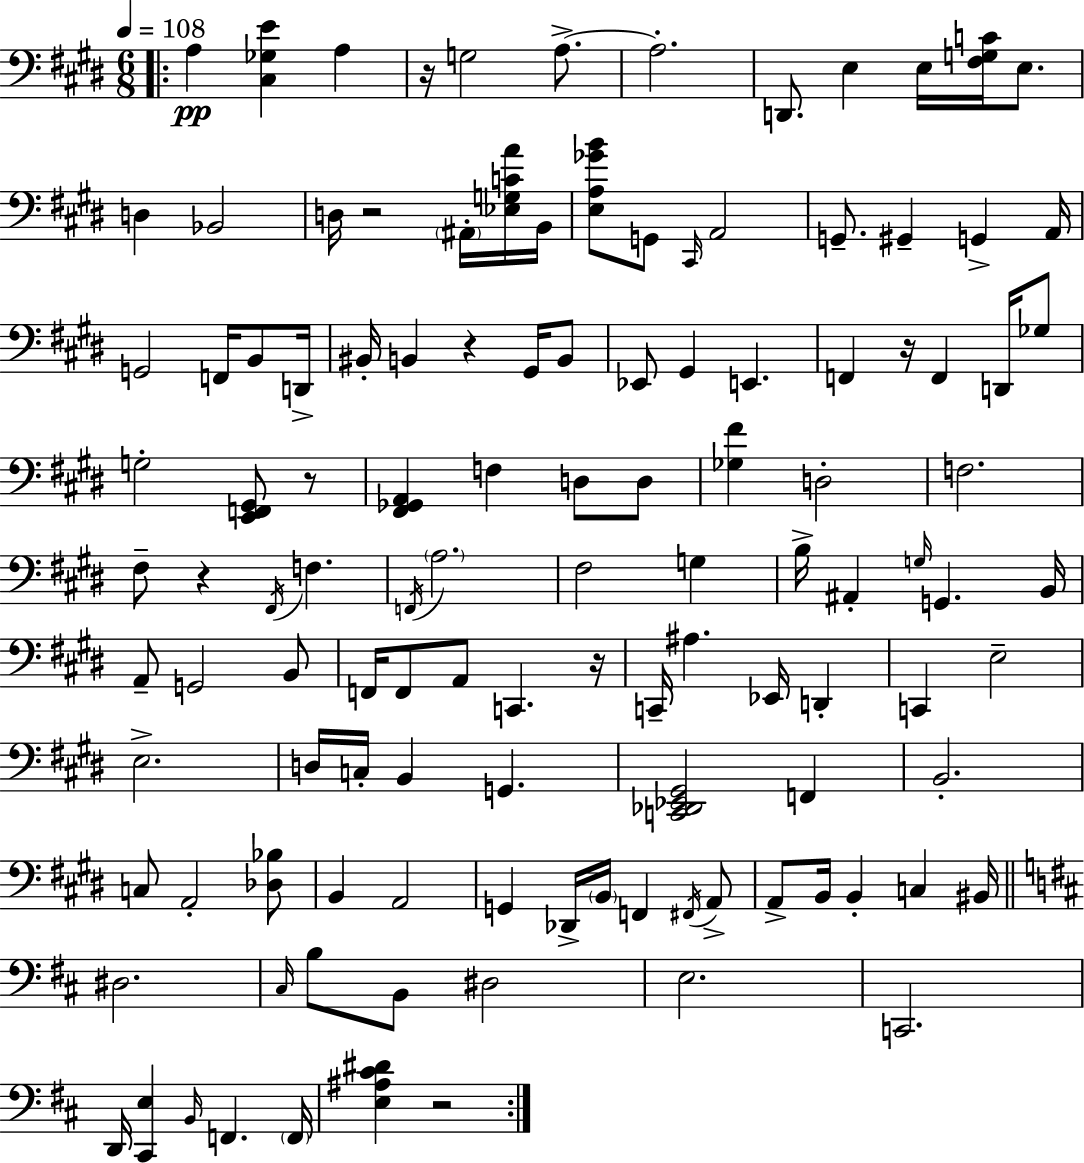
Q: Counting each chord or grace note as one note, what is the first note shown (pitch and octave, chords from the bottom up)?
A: A3